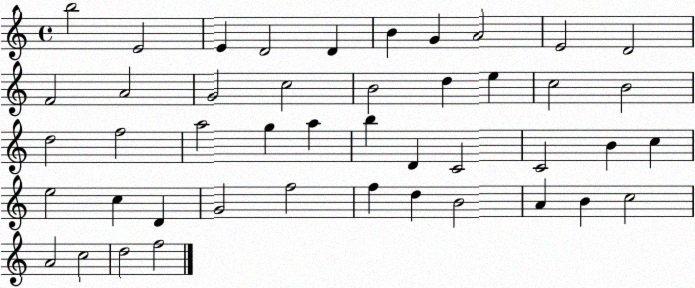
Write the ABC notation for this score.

X:1
T:
M:C
L:1/8
K:C
b4 E4 | E2 D4 D2 | B2 G2 A4 | E4 D4 |
F4 A4 | G4 c4 | B4 d2 e2 | c4 B4 |
d4 f4 | a4 g2 a2 | b2 D2 C4 | C4 B2 c2 |
e4 c2 D2 | G4 f4 | f2 d2 B4 | A2 B2 c4 |
A4 c4 | d4 f4 |]